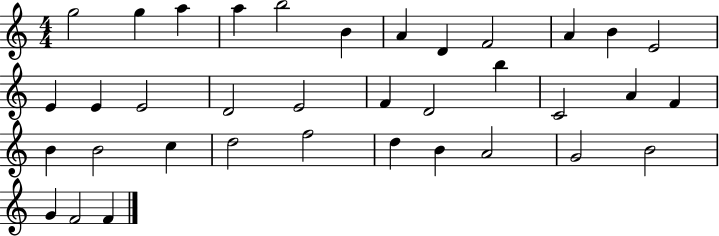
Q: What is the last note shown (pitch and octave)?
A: F4